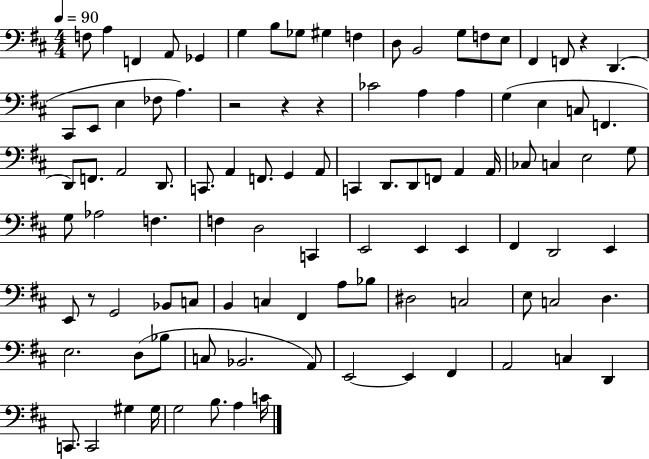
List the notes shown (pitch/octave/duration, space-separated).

F3/e A3/q F2/q A2/e Gb2/q G3/q B3/e Gb3/e G#3/q F3/q D3/e B2/h G3/e F3/e E3/e F#2/q F2/e R/q D2/q. C#2/e E2/e E3/q Fb3/e A3/q. R/h R/q R/q Cb4/h A3/q A3/q G3/q E3/q C3/e F2/q. D2/e F2/e. A2/h D2/e. C2/e. A2/q F2/e. G2/q A2/e C2/q D2/e. D2/e F2/e A2/q A2/s Cb3/e C3/q E3/h G3/e G3/e Ab3/h F3/q. F3/q D3/h C2/q E2/h E2/q E2/q F#2/q D2/h E2/q E2/e R/e G2/h Bb2/e C3/e B2/q C3/q F#2/q A3/e Bb3/e D#3/h C3/h E3/e C3/h D3/q. E3/h. D3/e Bb3/e C3/e Bb2/h. A2/e E2/h E2/q F#2/q A2/h C3/q D2/q C2/e. C2/h G#3/q G#3/s G3/h B3/e. A3/q C4/s